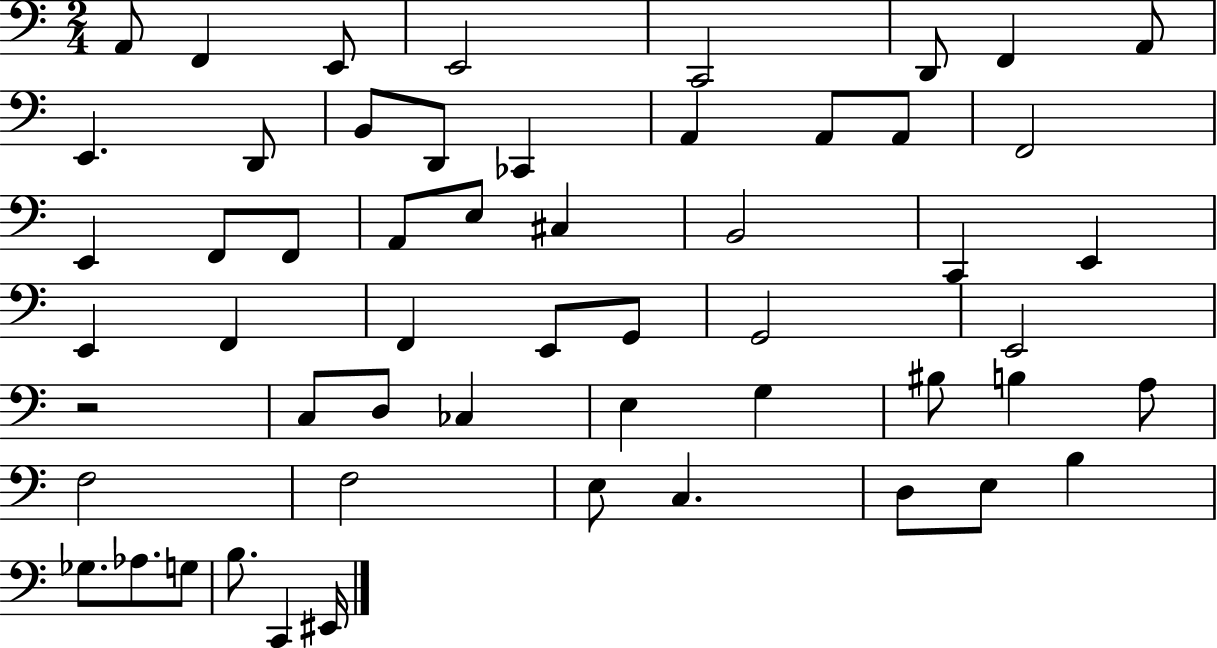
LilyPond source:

{
  \clef bass
  \numericTimeSignature
  \time 2/4
  \key c \major
  a,8 f,4 e,8 | e,2 | c,2 | d,8 f,4 a,8 | \break e,4. d,8 | b,8 d,8 ces,4 | a,4 a,8 a,8 | f,2 | \break e,4 f,8 f,8 | a,8 e8 cis4 | b,2 | c,4 e,4 | \break e,4 f,4 | f,4 e,8 g,8 | g,2 | e,2 | \break r2 | c8 d8 ces4 | e4 g4 | bis8 b4 a8 | \break f2 | f2 | e8 c4. | d8 e8 b4 | \break ges8. aes8. g8 | b8. c,4 eis,16 | \bar "|."
}